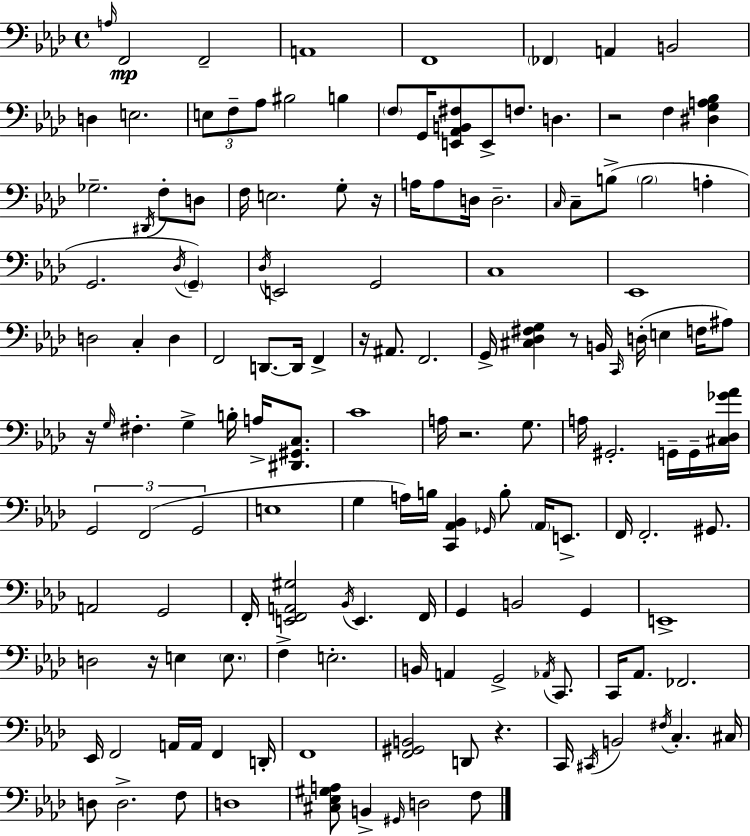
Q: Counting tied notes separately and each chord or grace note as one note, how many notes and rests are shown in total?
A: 149